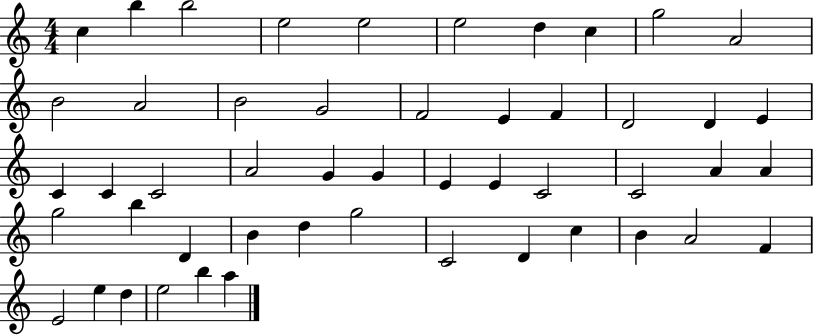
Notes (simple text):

C5/q B5/q B5/h E5/h E5/h E5/h D5/q C5/q G5/h A4/h B4/h A4/h B4/h G4/h F4/h E4/q F4/q D4/h D4/q E4/q C4/q C4/q C4/h A4/h G4/q G4/q E4/q E4/q C4/h C4/h A4/q A4/q G5/h B5/q D4/q B4/q D5/q G5/h C4/h D4/q C5/q B4/q A4/h F4/q E4/h E5/q D5/q E5/h B5/q A5/q